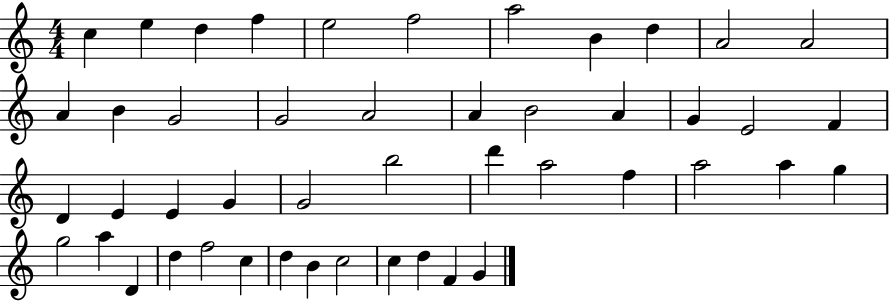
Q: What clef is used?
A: treble